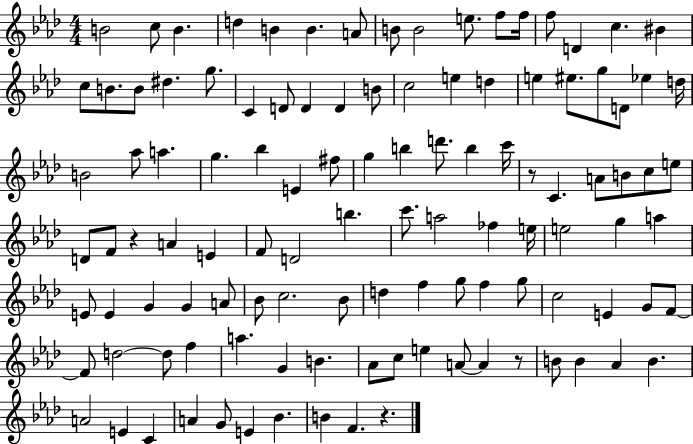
X:1
T:
M:4/4
L:1/8
K:Ab
=B4 c =B3 | =d2 =B2 =B3 =A | =B =B4 =e3/2 f f/2 | f =D2 c3 ^B2 |
c =B3/2 =B ^d3 g3/2 | C2 =D =D2 =D2 =B | c4 =e2 =d2 | =e2 ^e3/2 g =D _e2 =d/2 |
=B4 a =a3 | g3 b2 =E2 ^f | g2 =b2 =d'3/2 =b2 c'/2 | z C3 =A =B c =e |
=D F z2 =A2 =E2 | F =D4 =b3 | c'3/2 =a4 _f2 =e/2 | =e4 g2 =a2 |
=E =E2 G2 G2 =A | B c6 B | =d2 f2 g f2 g | c4 =E2 G F- |
F =d4- =d f2 | =a3 G2 =B3 | A c =e2 =A- =A2 z | =B =B2 A2 =B3 |
=A4 =E2 C2 | =A2 G =E2 B3 | =B2 F3 z3 |]